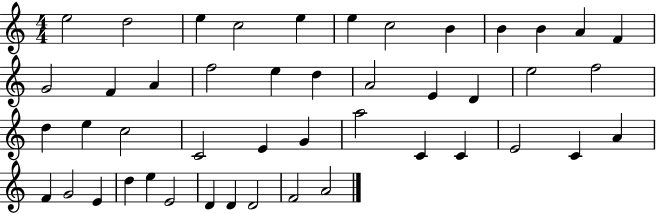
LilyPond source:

{
  \clef treble
  \numericTimeSignature
  \time 4/4
  \key c \major
  e''2 d''2 | e''4 c''2 e''4 | e''4 c''2 b'4 | b'4 b'4 a'4 f'4 | \break g'2 f'4 a'4 | f''2 e''4 d''4 | a'2 e'4 d'4 | e''2 f''2 | \break d''4 e''4 c''2 | c'2 e'4 g'4 | a''2 c'4 c'4 | e'2 c'4 a'4 | \break f'4 g'2 e'4 | d''4 e''4 e'2 | d'4 d'4 d'2 | f'2 a'2 | \break \bar "|."
}